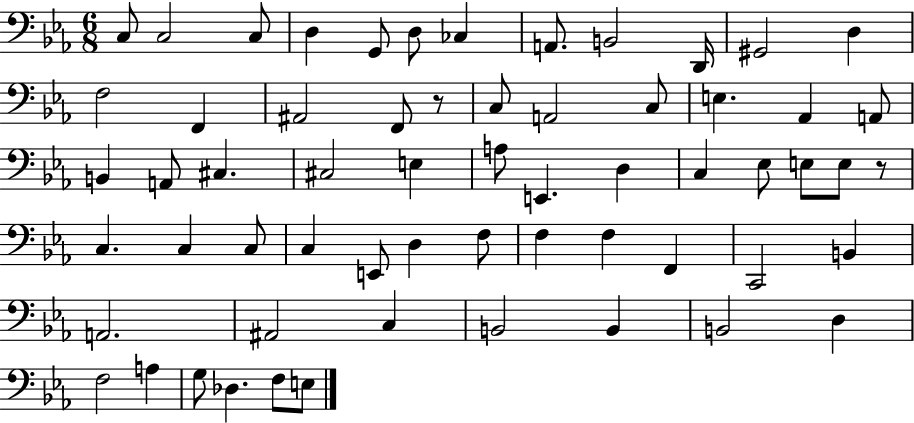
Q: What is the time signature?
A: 6/8